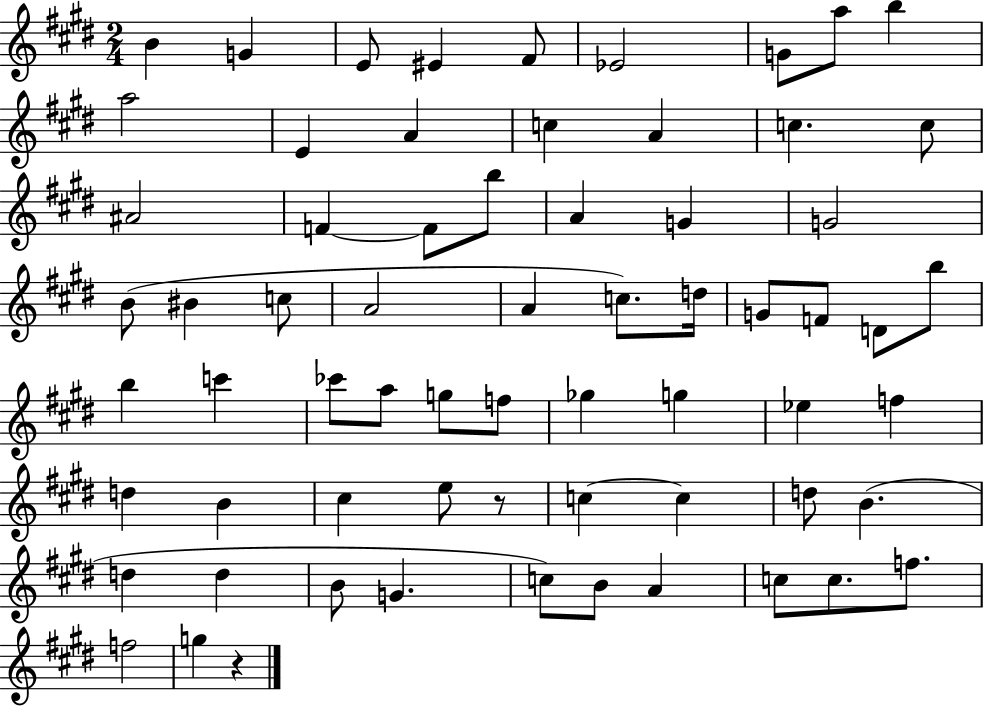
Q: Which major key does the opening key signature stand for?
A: E major